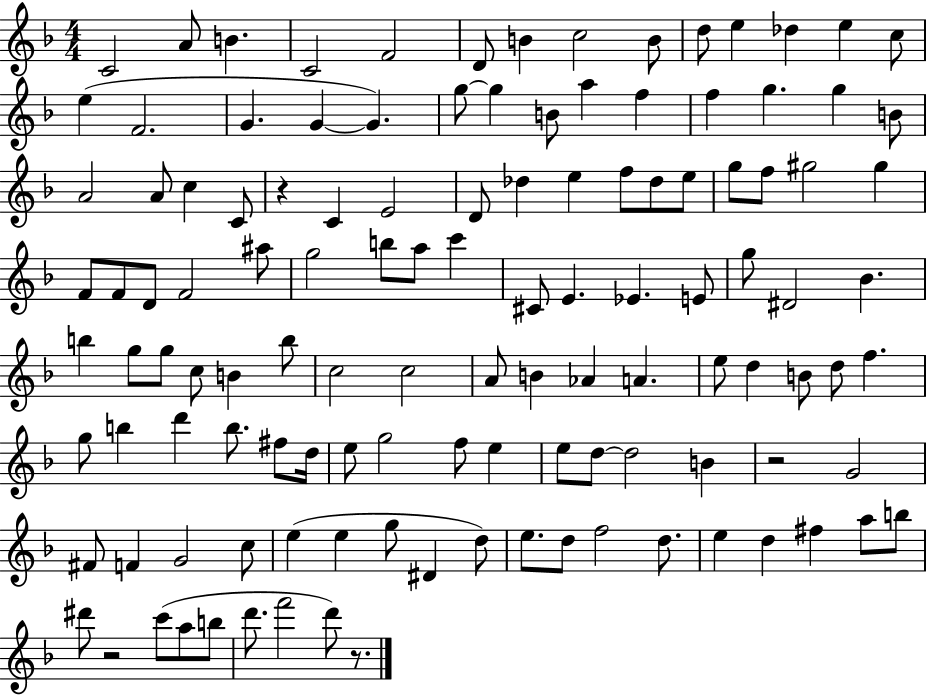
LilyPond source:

{
  \clef treble
  \numericTimeSignature
  \time 4/4
  \key f \major
  c'2 a'8 b'4. | c'2 f'2 | d'8 b'4 c''2 b'8 | d''8 e''4 des''4 e''4 c''8 | \break e''4( f'2. | g'4. g'4~ g'4.) | g''8~ g''4 b'8 a''4 f''4 | f''4 g''4. g''4 b'8 | \break a'2 a'8 c''4 c'8 | r4 c'4 e'2 | d'8 des''4 e''4 f''8 des''8 e''8 | g''8 f''8 gis''2 gis''4 | \break f'8 f'8 d'8 f'2 ais''8 | g''2 b''8 a''8 c'''4 | cis'8 e'4. ees'4. e'8 | g''8 dis'2 bes'4. | \break b''4 g''8 g''8 c''8 b'4 b''8 | c''2 c''2 | a'8 b'4 aes'4 a'4. | e''8 d''4 b'8 d''8 f''4. | \break g''8 b''4 d'''4 b''8. fis''8 d''16 | e''8 g''2 f''8 e''4 | e''8 d''8~ d''2 b'4 | r2 g'2 | \break fis'8 f'4 g'2 c''8 | e''4( e''4 g''8 dis'4 d''8) | e''8. d''8 f''2 d''8. | e''4 d''4 fis''4 a''8 b''8 | \break dis'''8 r2 c'''8( a''8 b''8 | d'''8. f'''2 d'''8) r8. | \bar "|."
}